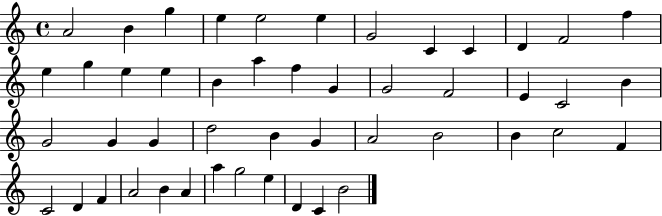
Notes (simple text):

A4/h B4/q G5/q E5/q E5/h E5/q G4/h C4/q C4/q D4/q F4/h F5/q E5/q G5/q E5/q E5/q B4/q A5/q F5/q G4/q G4/h F4/h E4/q C4/h B4/q G4/h G4/q G4/q D5/h B4/q G4/q A4/h B4/h B4/q C5/h F4/q C4/h D4/q F4/q A4/h B4/q A4/q A5/q G5/h E5/q D4/q C4/q B4/h